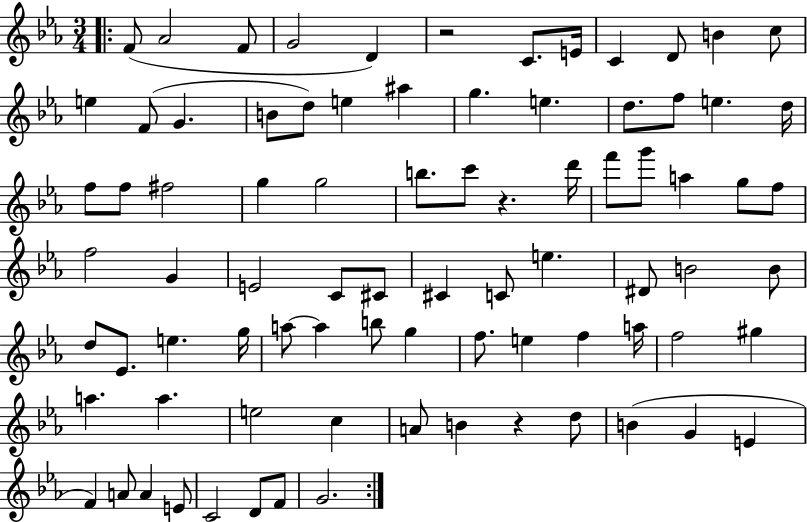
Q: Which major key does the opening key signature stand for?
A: Eb major